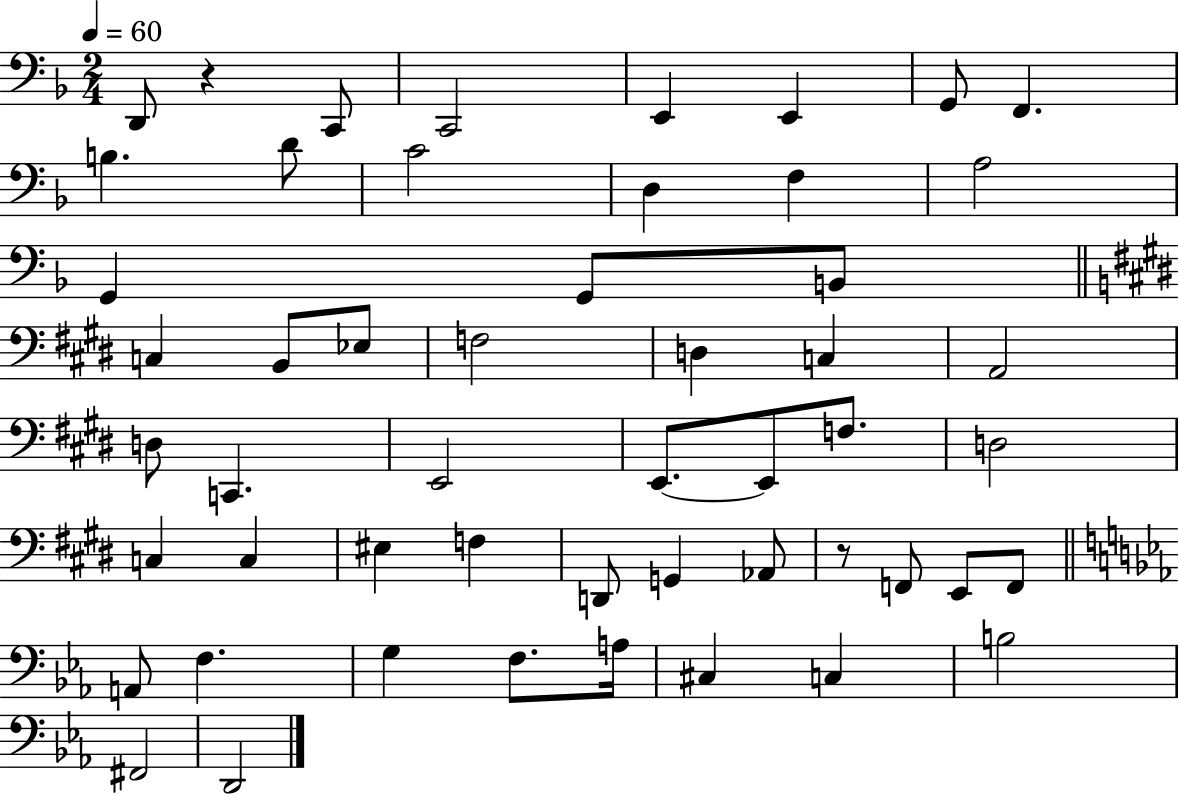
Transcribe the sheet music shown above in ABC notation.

X:1
T:
M:2/4
L:1/8
Q:1/4=60
K:F clef=bass
D,, z2 C,, | C,,4 | E,,2 E,,2 | G,, F,,3 |
=B,3 D | C4 | D,2 F,2 | A,4 |
G,,2 G,, =B,, ||
K:E clef=bass
=C,2 B,, _E, | =F,4 | =D,2 =C,2 | A,,4 |
=D, =C,,3 | E,,4 | E,,3/2- E,, =F,3/2 | =D,4 |
=C,2 =C,2 | ^E,2 =F,2 | =D,, =G,,2 _A,, | z =F,, E,, =F,, ||
K:Cm clef=bass
=A,, F,3 | G,2 F,3/2 =A,/2 | ^C,2 =C,2 | =B,4 |
^F,,4 | D,,4 |]